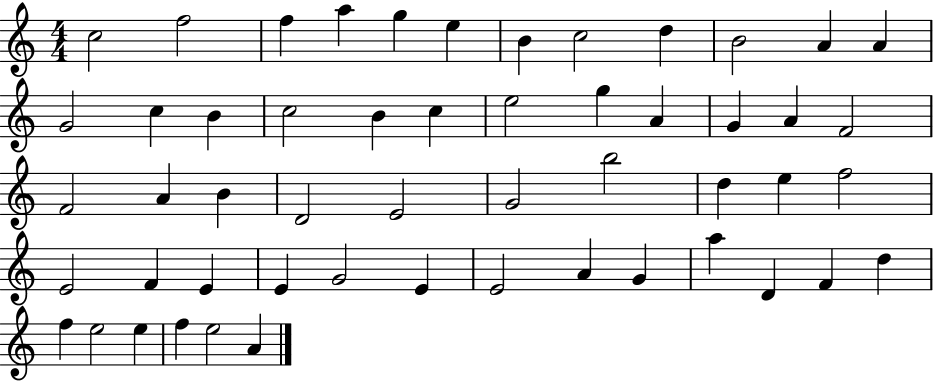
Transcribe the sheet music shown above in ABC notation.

X:1
T:
M:4/4
L:1/8
K:C
c4 f4 | f2 a2 g2 e2 | B2 c4 d2 | B4 A2 A2 |
G4 c2 B2 | c4 B2 c2 | e4 g2 A2 | G2 A2 F4 |
F4 A2 B2 | D4 E4 | G4 b4 | d2 e2 f4 |
E4 F2 E2 | E2 G4 E2 | E4 A2 G2 | a2 D2 F2 d2 |
f2 e4 e2 | f2 e4 A2 |]